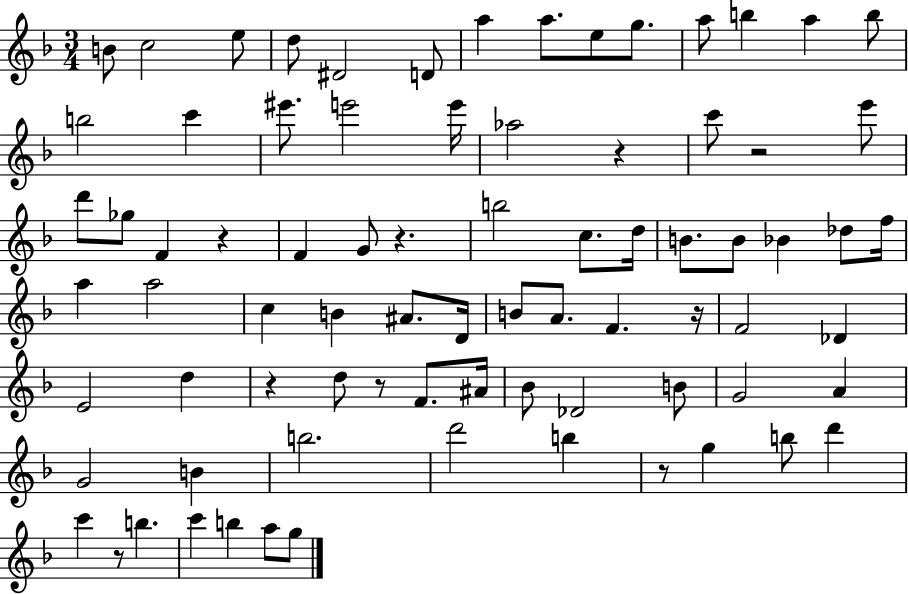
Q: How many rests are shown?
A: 9